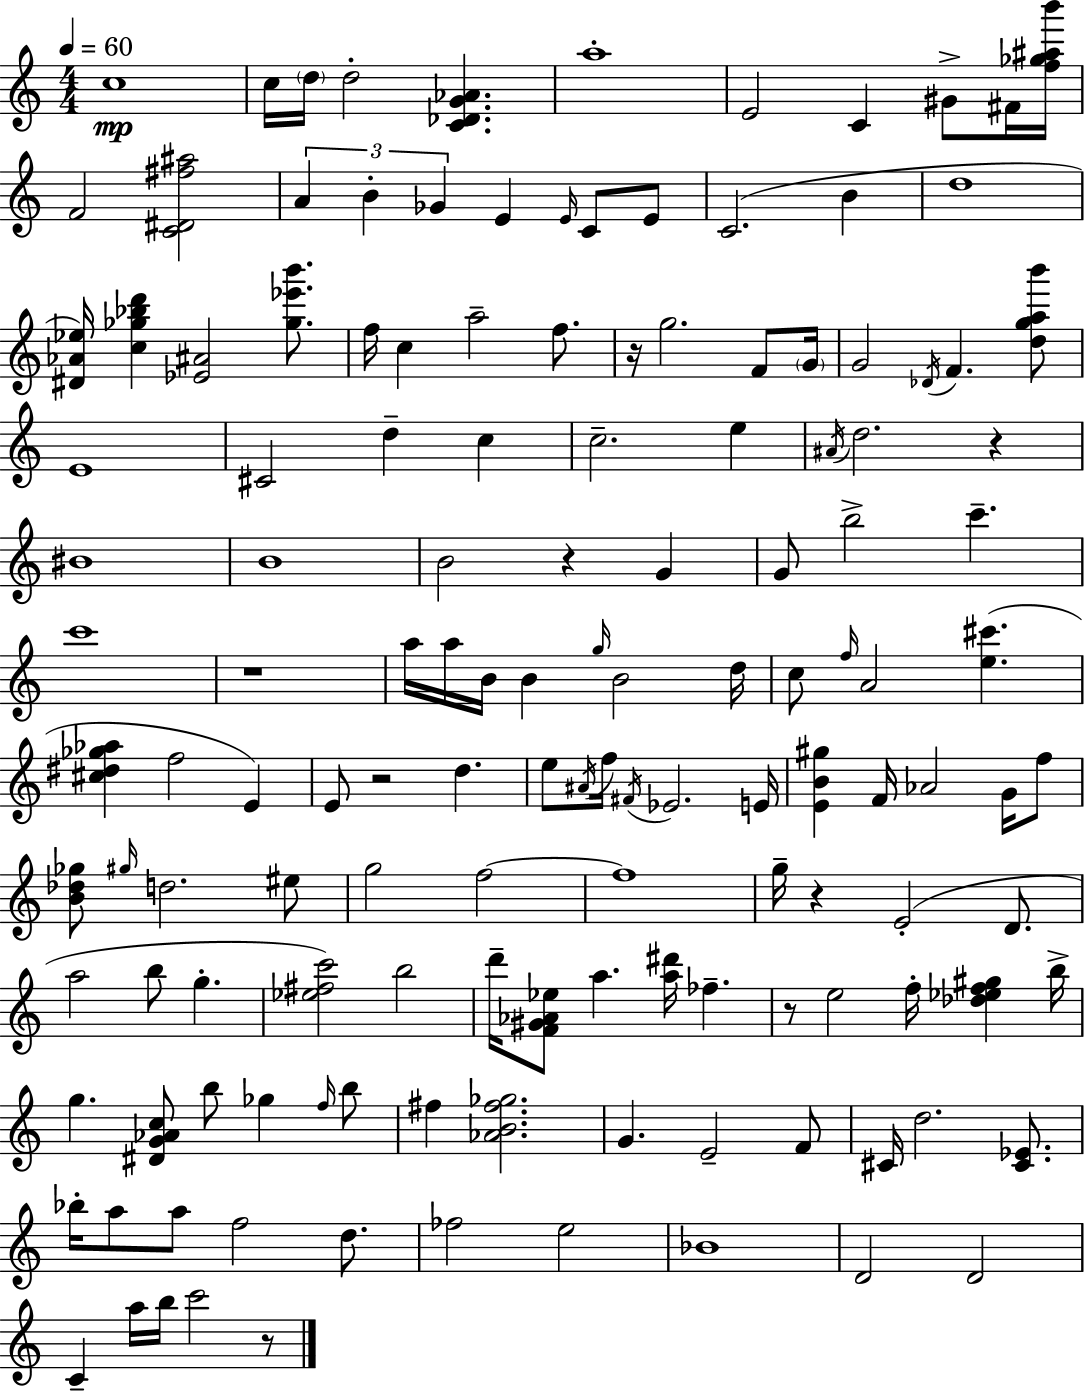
X:1
T:
M:4/4
L:1/8
Q:1/4=60
K:C
!mp!c8 | c/2 d/2 .d4 [C_DG_A]3 | .a8 | E4 C2 !accent!^G ^F/2 [=f_g^ab']/2 |
F4 [C^D^f^a]4 | (3A2 .B2 _G2 E2 {E/2} C E | (C6 B2 | d8 |
[^D_A_e]/2) [c_g_b=d']2 [_E^A]4 [_g_e'=b']3/2 | f/2 c2 !tenuto!a4 f3/2 | z/2 g6 F G/2 | G4 {/_D/2} F3 [=dgab'] |
E8 | ^C4 !tenuto!d2 =c2 | !tenuto!c6 e2 | {/^A/2} d6 z2 |
^B8 | B8 | B4 z2 G2 | G !accent!b4 !tenuto!c'3 |
c'8 | z8 | a/2 a/2 B/2 B2 {g/2} B4 d/2 | c {f/2} A4 ([e^c']3 |
[^c^d_g_a]2 f4 E2) | E z4 d3 | e {/^A/2} f/2 {/^F/2} _E6 =E/2 | [EB^g]2 F/2 _A4 =G/2 f |
[B_d_g] {^g/2} =d6 ^e | g4 f4- | f8 | !tenuto!g/2 z2 (.E4 D3/2 |
a4 b .g3 | [_e^fc']4) b4 | !tenuto!d'/2 [F^G_A_e] =a3 [=a^d']/2 !tenuto!_f3 | z e4 .f/2 [_d_ef^g]2 !accent!b/2 |
g3 [^DG_Ac] b _g2 {f/2} b | ^f2 [_AB^f_g]6 | G3 !tenuto!E4 F | ^C/2 d6 [^C_E]3/2 |
._b/2 a a f4 d3/2 | _f4 e4 | _B8 | D4 D4 |
!tenuto!C2 a/2 b/2 c'4 z |]